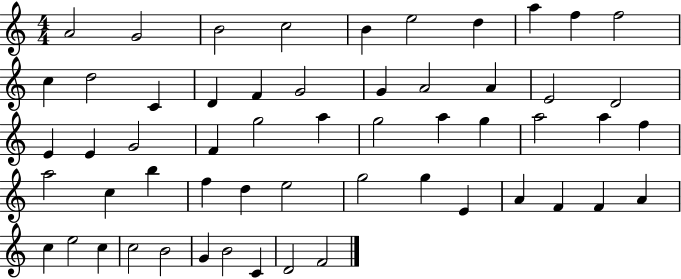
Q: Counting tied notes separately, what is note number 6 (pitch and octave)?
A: E5